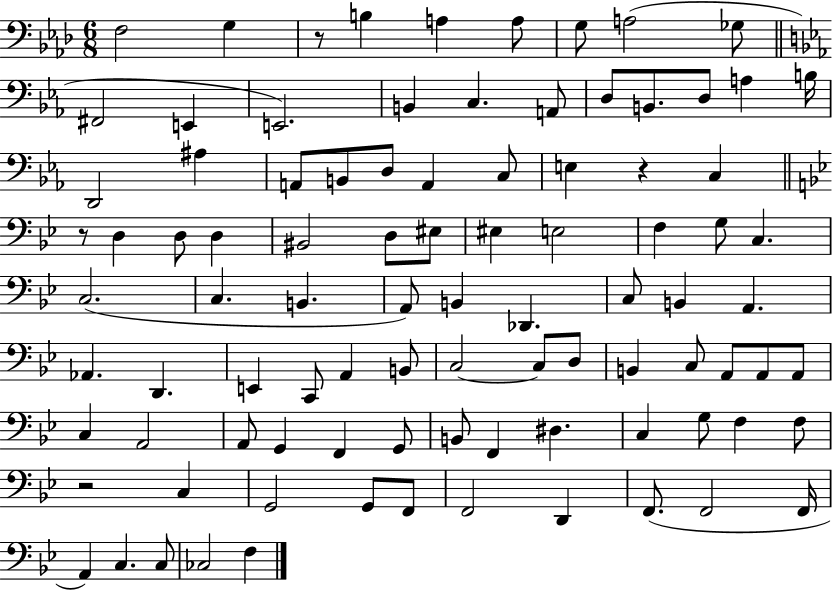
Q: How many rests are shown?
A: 4